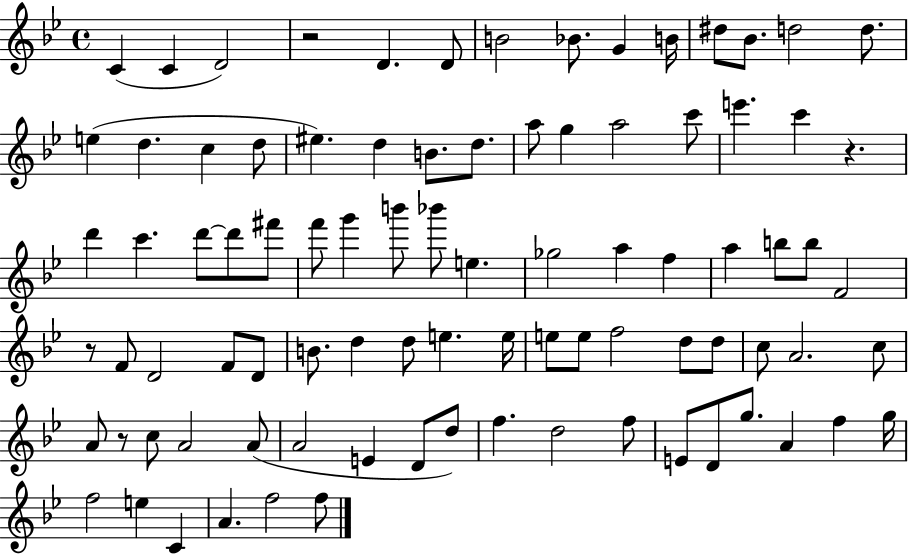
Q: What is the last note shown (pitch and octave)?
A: F5